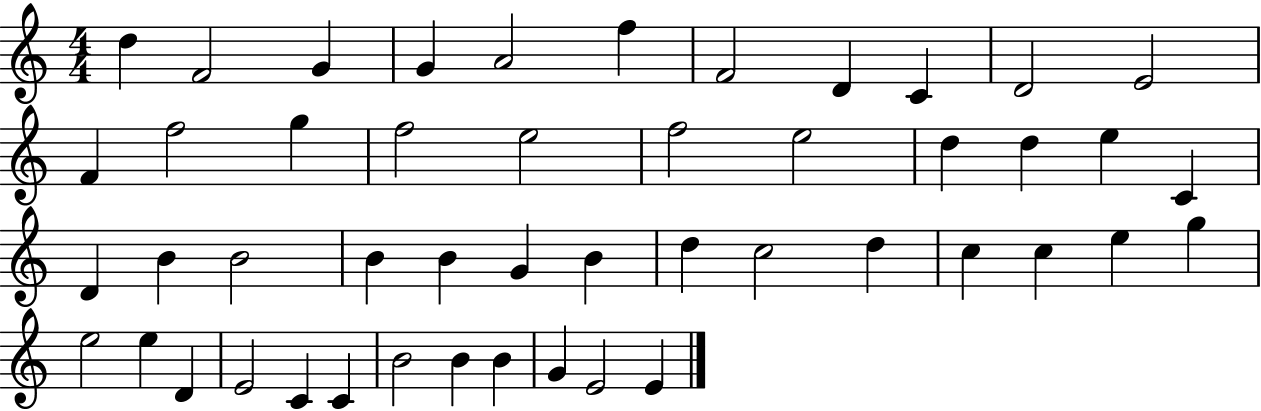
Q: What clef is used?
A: treble